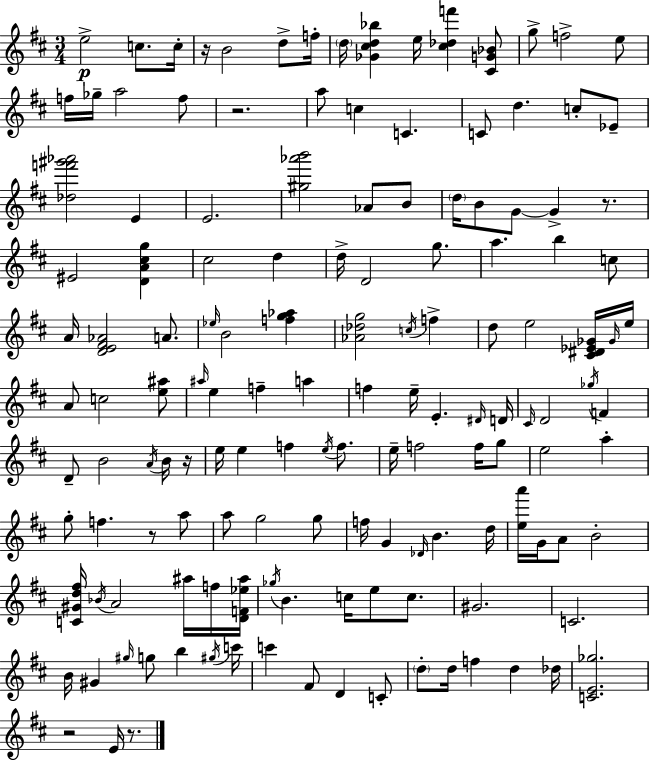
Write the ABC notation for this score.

X:1
T:
M:3/4
L:1/8
K:D
!p!!accent!e4 =c3/2 .=c/2 | z/2 B4 !accent!d .=f/2 | d/2 [_Gcd_b]2 e/2 [c_d=f']2 [C=G_B] | !accent!g !accent!=f4 e |
=f/2 !tenuto!_g/2 a4 =f | z6 | a =c2 =C3 | =C d3 .=c !tenuto!_E |
[_d=f'^g'_a']4 E2 | E6 | [^g_a'b']4 _A B | d/2 B G- !accent!G2 z3/2 |
^E4 [DAcg]2 | c4 d2 | !accent!d/2 D4 g3/2 | a3 b2 =c |
A/2 [DEF_A]4 =A3/2 | {_e/2} B4 [=fg_a]2 | [_A_dg]4 {/=c/2} !accent!=f2 | d e4 [C^D_E_G]/2 {_G/2} =e/2 |
A =c4 [e^a] | {^a/2} e2 !tenuto!=f2 =a2 | =f2 !tenuto!e/2 .E3 {^D/2} =D/2 | {C/2} D4 {/_g/2} =F2 |
!tenuto!D B4 {/A/2} B/2 z/2 | e/2 e2 =f2 {/e/2} =f3/2 | !tenuto!e/2 =f4 =f/2 g | e4 .a2 |
.g =f3 z a | a g4 g | =f/2 G2 {_D/2} B3 =d/2 | [ea']/2 G/2 A .B4 |
[=C^Gdf]/2 {/_B/2} A4 ^a/2 =f/2 [D=F_e^a]/2 | {/_g/2} B3 =c/2 e =c3/2 | ^G6 | =C6 |
B/2 ^G2 {^g/2} =g b2 {/^g/2} =c'/2 | =c'2 F D2 .=C | .d d/2 =f2 d2 _d/2 | [=CE_g]6 |
z4 E/2 z3/2 |]